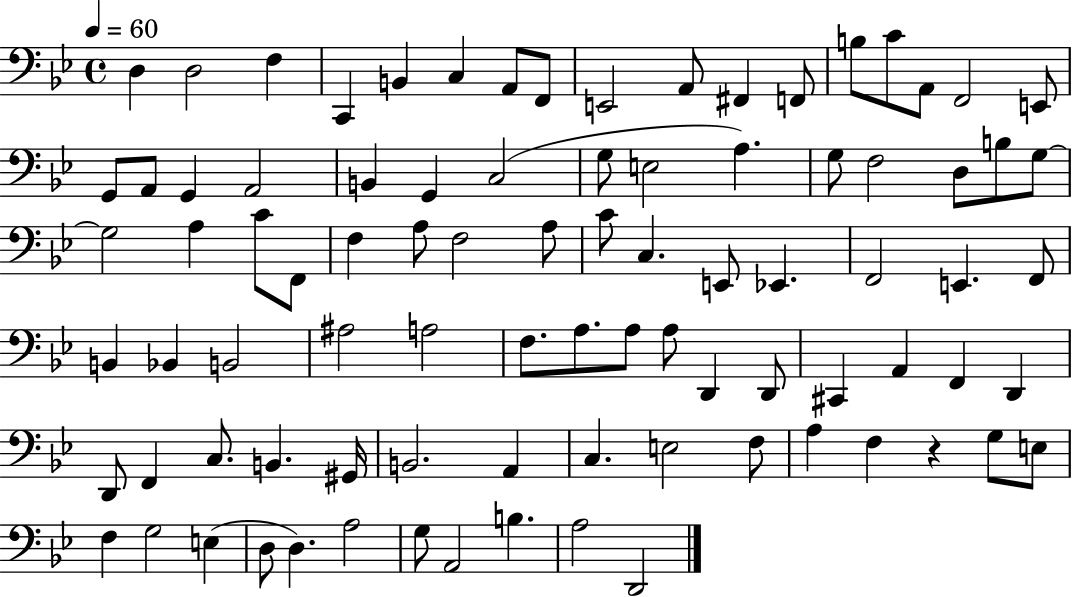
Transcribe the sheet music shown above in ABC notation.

X:1
T:
M:C
L:1/8
Q:1/4=60
K:Bb clef=bass
D,2 D,4 F,2 | C,,2 =B,,2 C,2 A,, F,, | =E,,4 A,, ^F,,2 =F,, | =B, C A,, F,,4 =E,, |
G,, A,, G,,2 A,,4 | =B,,2 G,,2 (C,4 | G, =E,4 A,3) | G, F,4 D, =B, G,- |
G,4 A,2 C F,, | F,2 A, F,4 A, | C C,3 =E,, _E,,3 | F,,4 =E,,3 F,, |
=B,,2 _B,,2 =B,,4 | ^A,4 =A,4 | F,3/2 A,3/2 A, A, D,,2 D,, | ^C,,2 A,,2 F,,2 D,,2 |
D,, F,,2 C,3/2 =B,,3 ^G,,/2 | =B,,6 A,,2 | C,3 =E,4 F, | A,2 F,2 z2 G, =E, |
F,2 G,4 (=E,2 | D, D,3) A,4 | G, A,,4 =B,3 | A,4 D,,4 |]